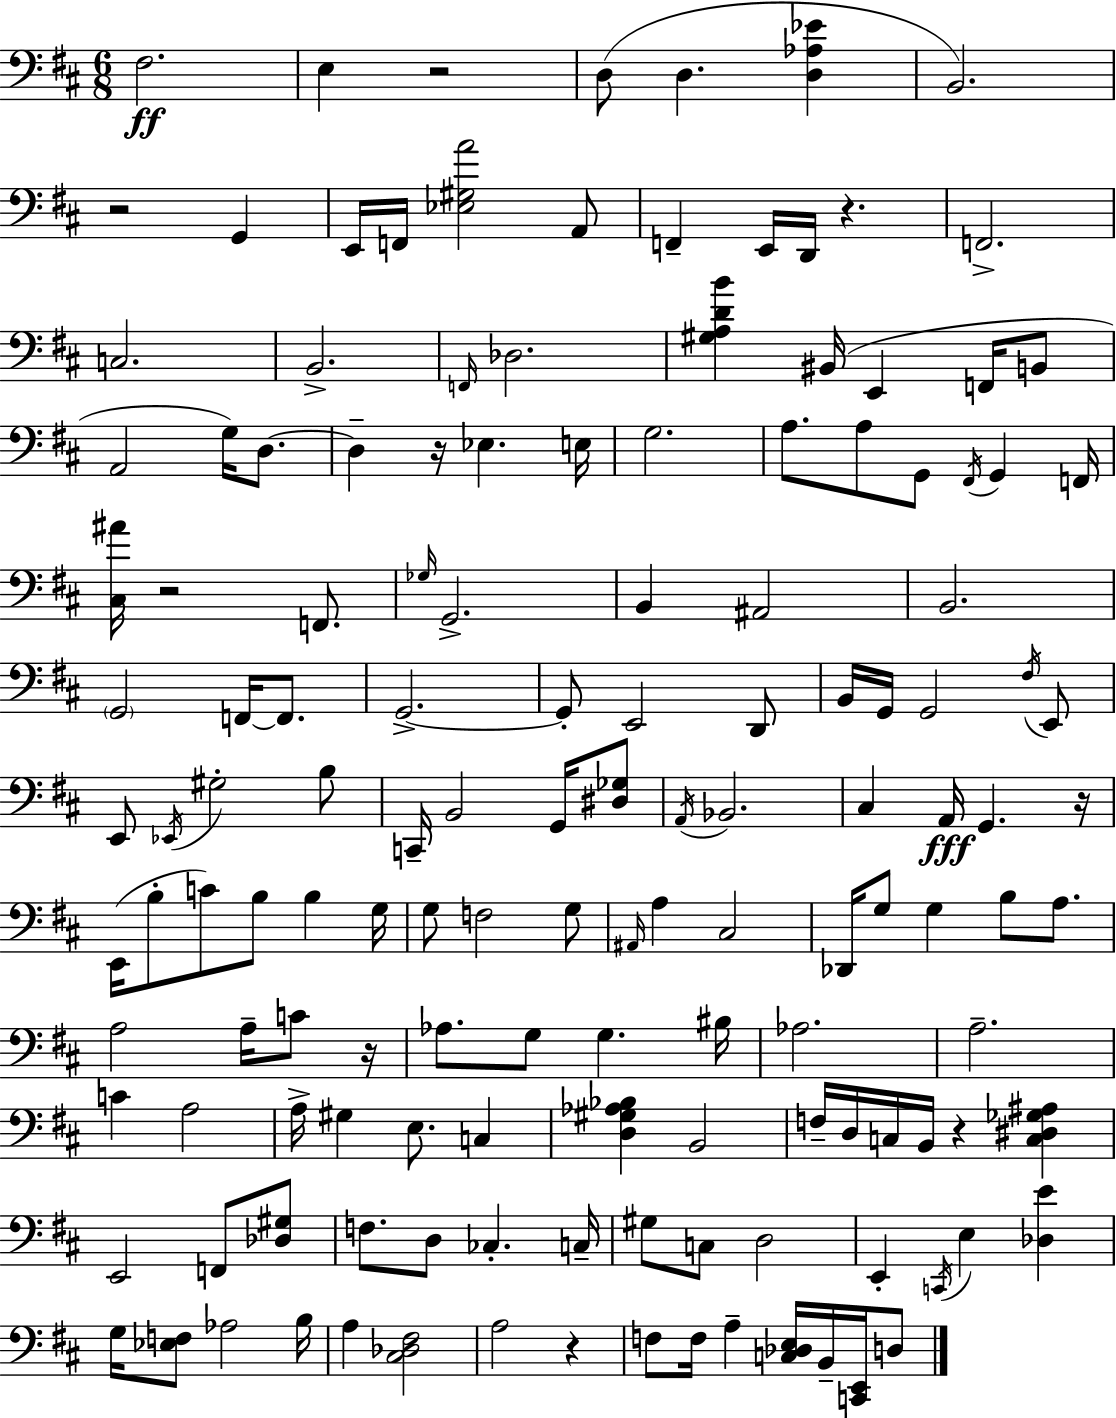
X:1
T:
M:6/8
L:1/8
K:D clef=bass
!ff!F,6 | E,2 z4 | (D, D,3 [D,_A,_E]2 | B,,6) |
z4 G,,2 | E,,/2 =F,,/2 [_E,^G,A]4 A,, | !tenuto!=F,,2 E,,/2 D,,/2 z3 | !accent!=F,,6 |
=C,6 | !accent!B,,6 | {=F,,/2} _D,6 | [^G,A,DB]2 (^B,,/2 E,,2 =F,,/2 =B,, |
A,,4 G,/2) D,3/2- | !tenuto!D,2 z/2 _E,3 =E,/2 | G,6 | A,3/2 A, G,, {/F,,/2} G,,2 =F,,/2 |
[C,^A]/2 z4 =F,,3/2 | {_G,/2} !accent!=G,,6 | B,,2 ^A,,4 | B,,6 |
G,,4 =F,,/2- =F,,3/2 | !accent!G,,6- | .G,, E,,4 D,, | B,,/2 G,,/2 G,,4 {/F,/2} E,, |
E,, {/_E,,/2} .^G,4 B, | !tenuto!=C,,/2 B,,4 G,,/2 [^D,_G,] | {/A,,/2} _B,,6 | C,2 !fff!A,,/2 G,,3 z/2 |
(E,,/2 .B, =C) B, B,2 G,/2 | G, =F,4 G, | {^A,,/2} =A,2 C,4 | _D,,/2 G, G,2 B, A,3/2 |
A,4 !tenuto!A,/2 =C z/2 | _A,3/2 G, G,3 ^B,/2 | _A,6 | !tenuto!A,6 |
=C2 A,4 | !accent!A,/2 ^G,2 E,3/2 =C,2 | [D,^G,_A,_B,]2 =B,,4 | !tenuto!=F,/2 D,/2 =C,/2 B,,/2 z2 [=C,^D,_G,^A,]2 |
E,,4 =F,, [_D,^G,] | =F,3/2 D, ._C,3 !tenuto!=C,/2 | ^G, =C, D,4 | .E,,2 {/=C,,/2} E,2 [_D,E]2 |
G,/2 [_E,=F,] _A,4 B,/2 | A,2 [C,_D,F,]4 | A,4 z2 | =F, =F,/2 !tenuto!A,2 [=C,_D,E,]/2 !tenuto!B,,/2 [=C,,E,,]/2 =D, |]